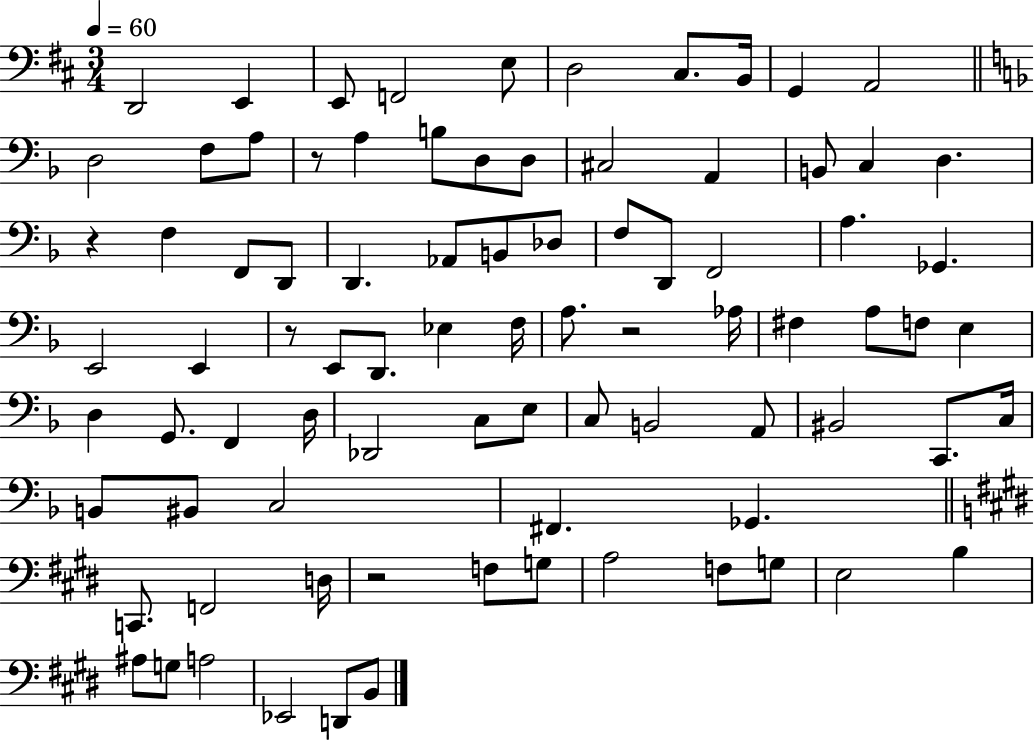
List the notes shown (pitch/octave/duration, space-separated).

D2/h E2/q E2/e F2/h E3/e D3/h C#3/e. B2/s G2/q A2/h D3/h F3/e A3/e R/e A3/q B3/e D3/e D3/e C#3/h A2/q B2/e C3/q D3/q. R/q F3/q F2/e D2/e D2/q. Ab2/e B2/e Db3/e F3/e D2/e F2/h A3/q. Gb2/q. E2/h E2/q R/e E2/e D2/e. Eb3/q F3/s A3/e. R/h Ab3/s F#3/q A3/e F3/e E3/q D3/q G2/e. F2/q D3/s Db2/h C3/e E3/e C3/e B2/h A2/e B#2/h C2/e. C3/s B2/e B#2/e C3/h F#2/q. Gb2/q. C2/e. F2/h D3/s R/h F3/e G3/e A3/h F3/e G3/e E3/h B3/q A#3/e G3/e A3/h Eb2/h D2/e B2/e